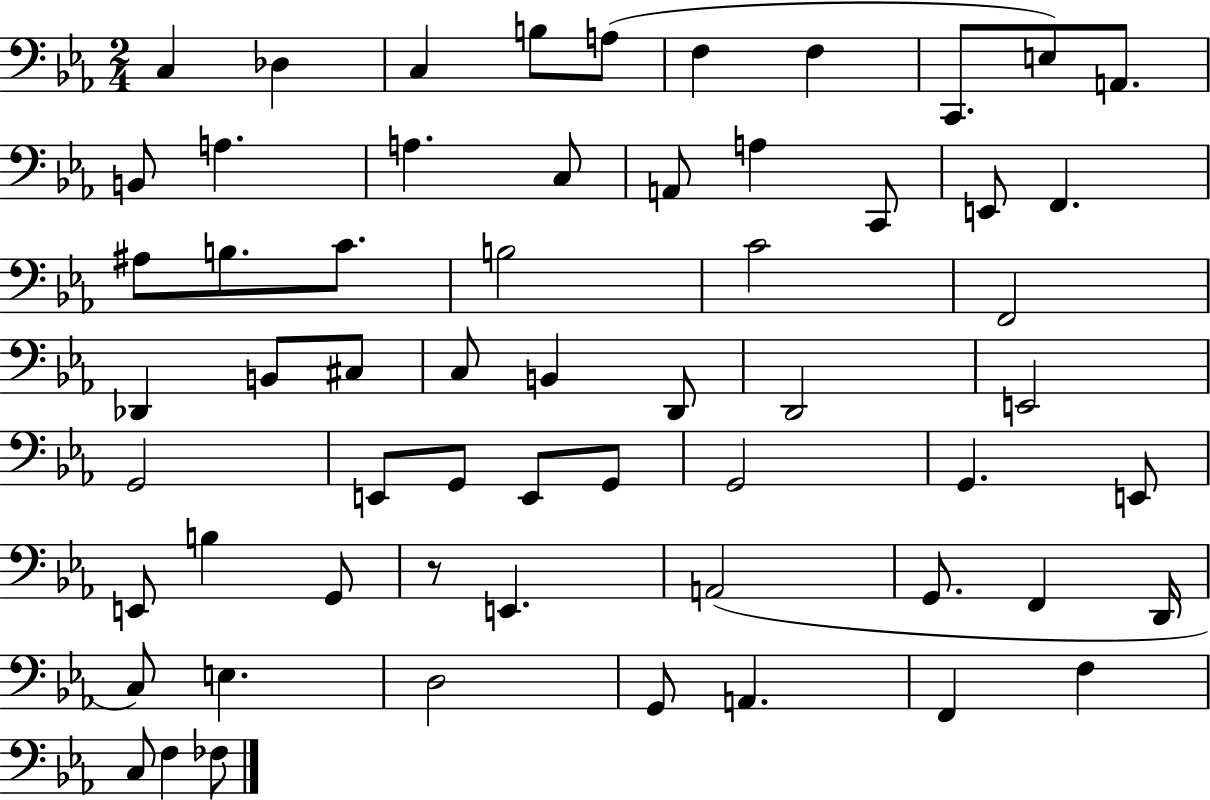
C3/q Db3/q C3/q B3/e A3/e F3/q F3/q C2/e. E3/e A2/e. B2/e A3/q. A3/q. C3/e A2/e A3/q C2/e E2/e F2/q. A#3/e B3/e. C4/e. B3/h C4/h F2/h Db2/q B2/e C#3/e C3/e B2/q D2/e D2/h E2/h G2/h E2/e G2/e E2/e G2/e G2/h G2/q. E2/e E2/e B3/q G2/e R/e E2/q. A2/h G2/e. F2/q D2/s C3/e E3/q. D3/h G2/e A2/q. F2/q F3/q C3/e F3/q Fb3/e